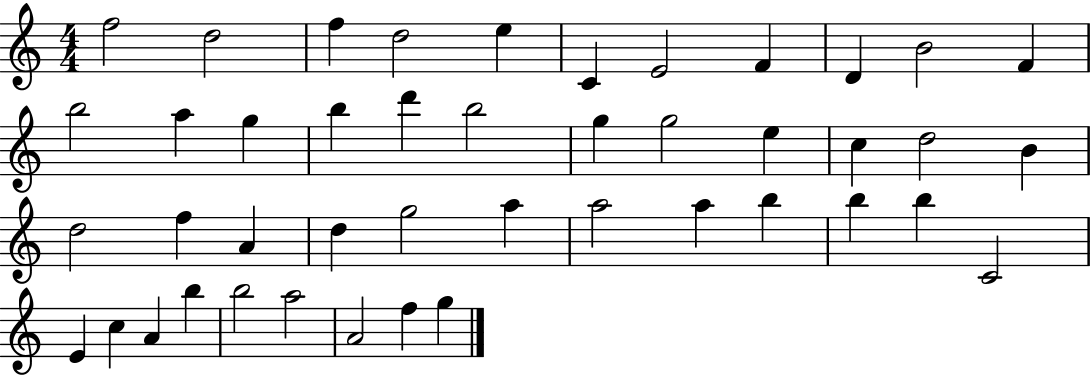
F5/h D5/h F5/q D5/h E5/q C4/q E4/h F4/q D4/q B4/h F4/q B5/h A5/q G5/q B5/q D6/q B5/h G5/q G5/h E5/q C5/q D5/h B4/q D5/h F5/q A4/q D5/q G5/h A5/q A5/h A5/q B5/q B5/q B5/q C4/h E4/q C5/q A4/q B5/q B5/h A5/h A4/h F5/q G5/q